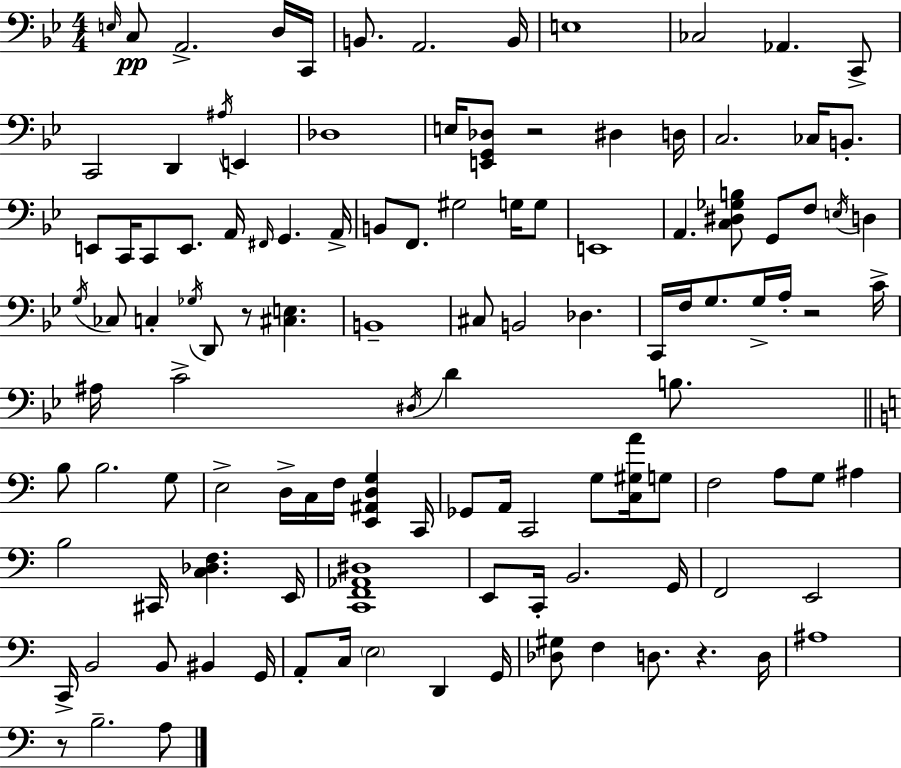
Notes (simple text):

{E3/s} C3/e A2/h. D3/s C2/s B2/e. A2/h. B2/s E3/w Cb3/h Ab2/q. C2/e C2/h D2/q {A#3/s} E2/q Db3/w E3/s [E2,G2,Db3]/e R/h D#3/q D3/s C3/h. Cb3/s B2/e. E2/e C2/s C2/e E2/e. A2/s {F#2/s} G2/q. A2/s B2/e F2/e. G#3/h G3/s G3/e E2/w A2/q. [C3,D#3,Gb3,B3]/e G2/e F3/e {E3/s} D3/q {G3/s} Cb3/e C3/q {Gb3/s} D2/e R/e [C#3,E3]/q. B2/w C#3/e B2/h Db3/q. C2/s F3/s G3/e. G3/s A3/s R/h C4/s A#3/s C4/h {D#3/s} D4/q B3/e. B3/e B3/h. G3/e E3/h D3/s C3/s F3/s [E2,A#2,D3,G3]/q C2/s Gb2/e A2/s C2/h G3/e [C3,G#3,A4]/s G3/e F3/h A3/e G3/e A#3/q B3/h C#2/s [C3,Db3,F3]/q. E2/s [C2,F2,Ab2,D#3]/w E2/e C2/s B2/h. G2/s F2/h E2/h C2/s B2/h B2/e B#2/q G2/s A2/e C3/s E3/h D2/q G2/s [Db3,G#3]/e F3/q D3/e. R/q. D3/s A#3/w R/e B3/h. A3/e